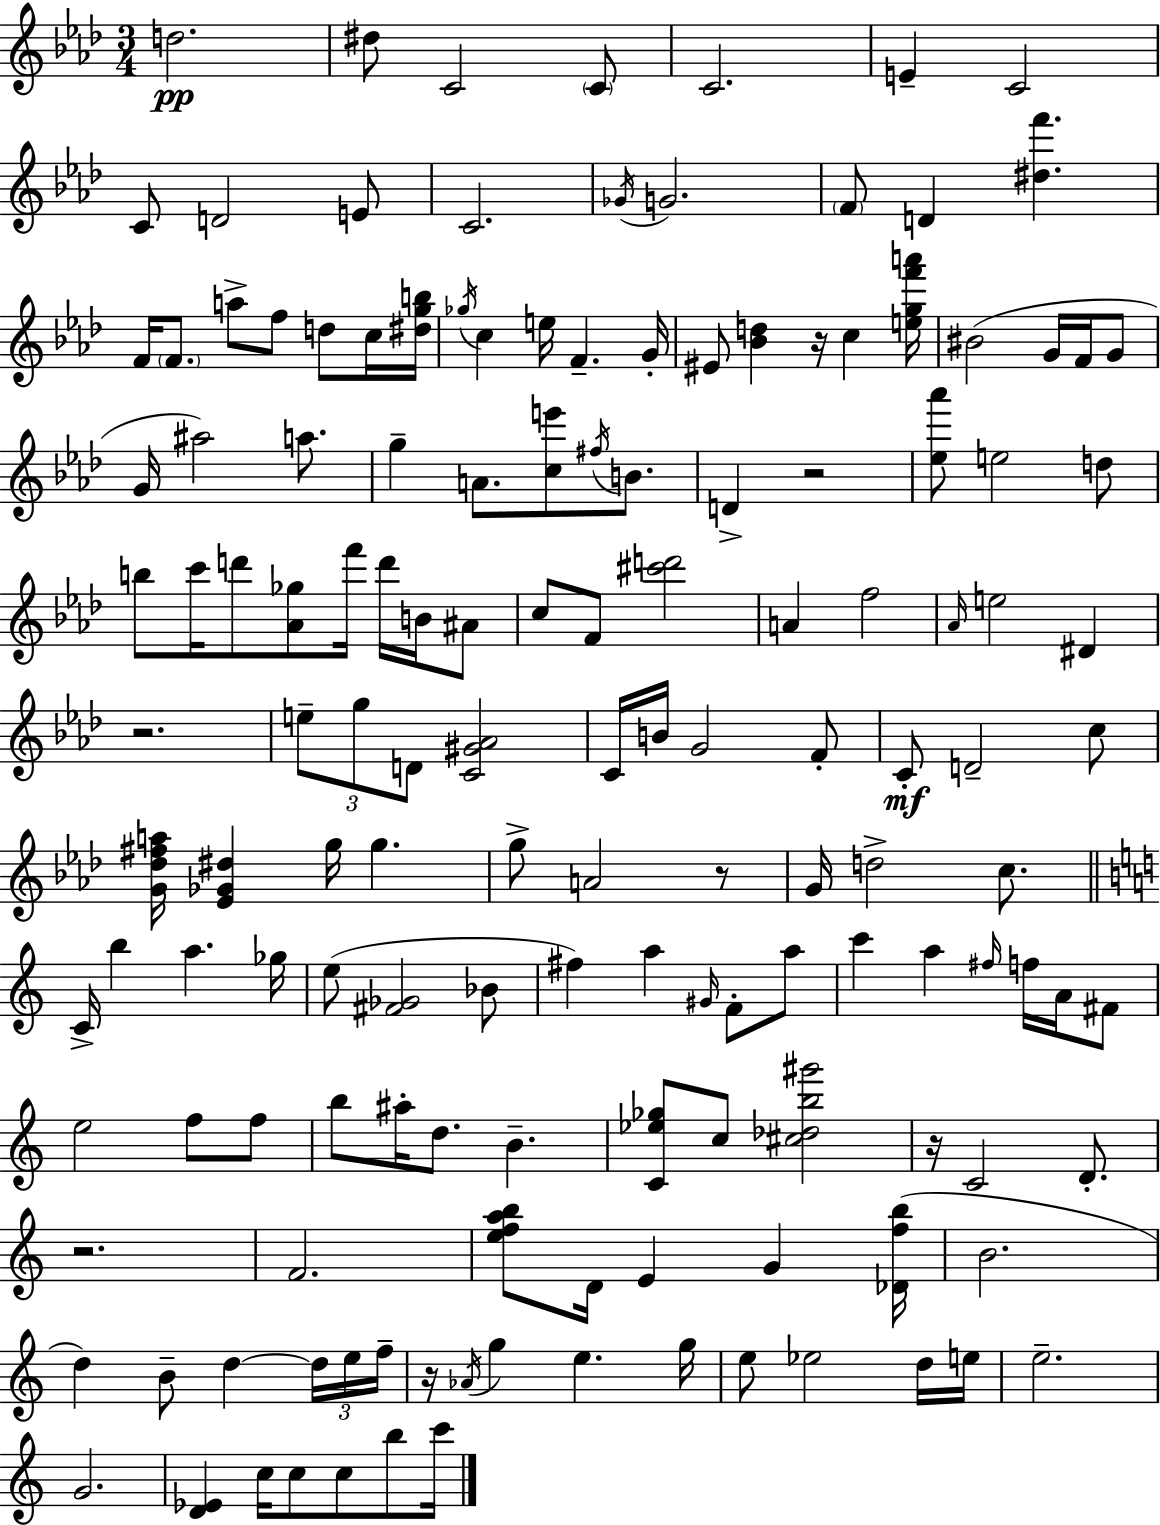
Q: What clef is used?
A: treble